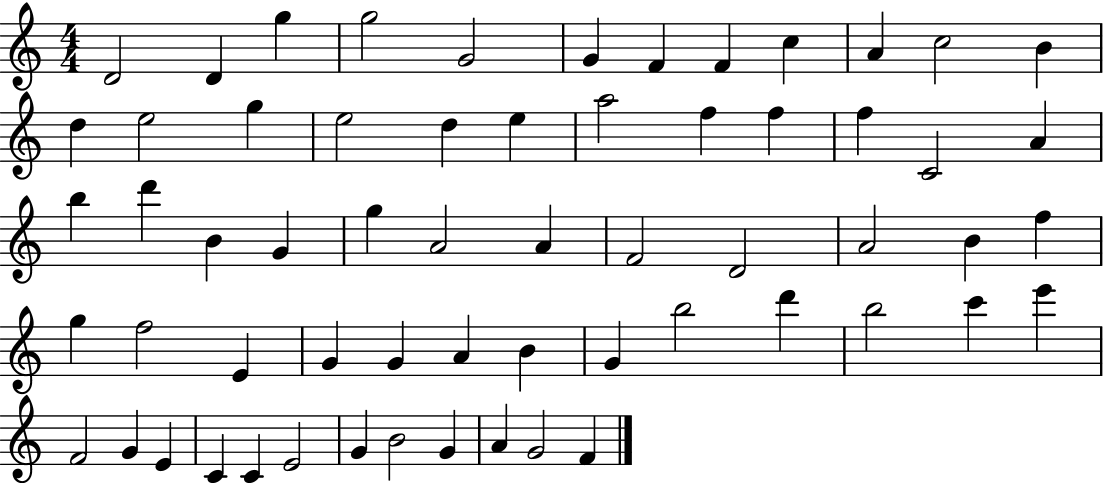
D4/h D4/q G5/q G5/h G4/h G4/q F4/q F4/q C5/q A4/q C5/h B4/q D5/q E5/h G5/q E5/h D5/q E5/q A5/h F5/q F5/q F5/q C4/h A4/q B5/q D6/q B4/q G4/q G5/q A4/h A4/q F4/h D4/h A4/h B4/q F5/q G5/q F5/h E4/q G4/q G4/q A4/q B4/q G4/q B5/h D6/q B5/h C6/q E6/q F4/h G4/q E4/q C4/q C4/q E4/h G4/q B4/h G4/q A4/q G4/h F4/q